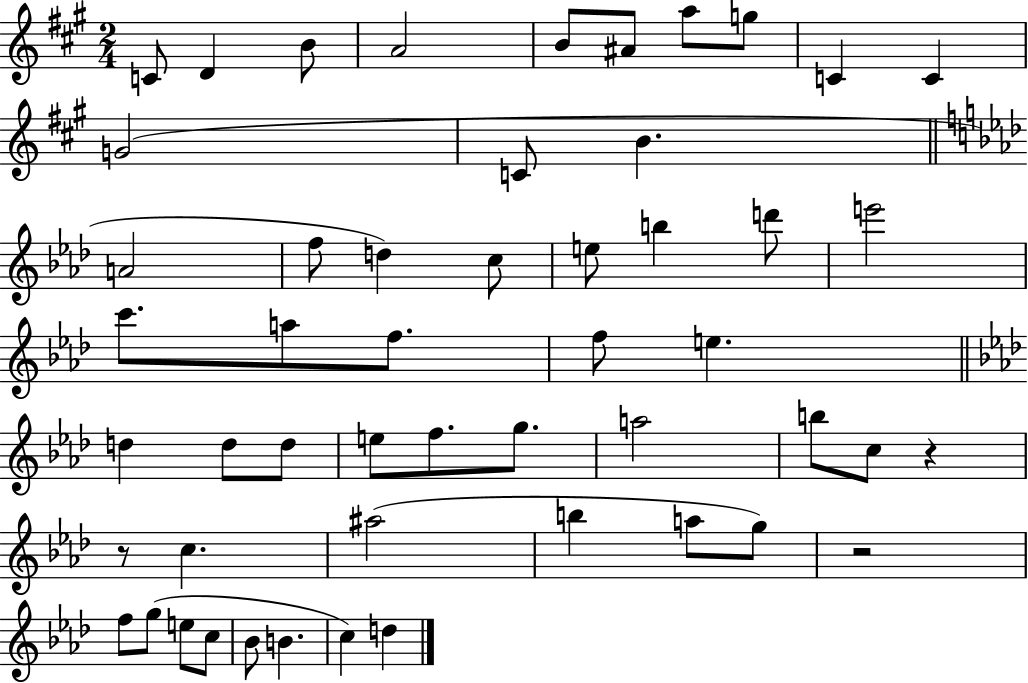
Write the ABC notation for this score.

X:1
T:
M:2/4
L:1/8
K:A
=C D2 B | A4 | B ^A =a =g | =C2 =C2 |
(=G4 | =C B3 ||
K:Fm
=A4 | f =d2) c | =e =b2 =d' | =e'4 |
c'3/2 =a f3/2 | f =e3 ||
K:Ab
=d2 =d =d | =e f3/2 g3/2 | =a4 | =b c z2 |
z c3 | (^a4 | =b2 =a g) | z4 |
f (g =e c | B =B3 | c2) =d2 |]